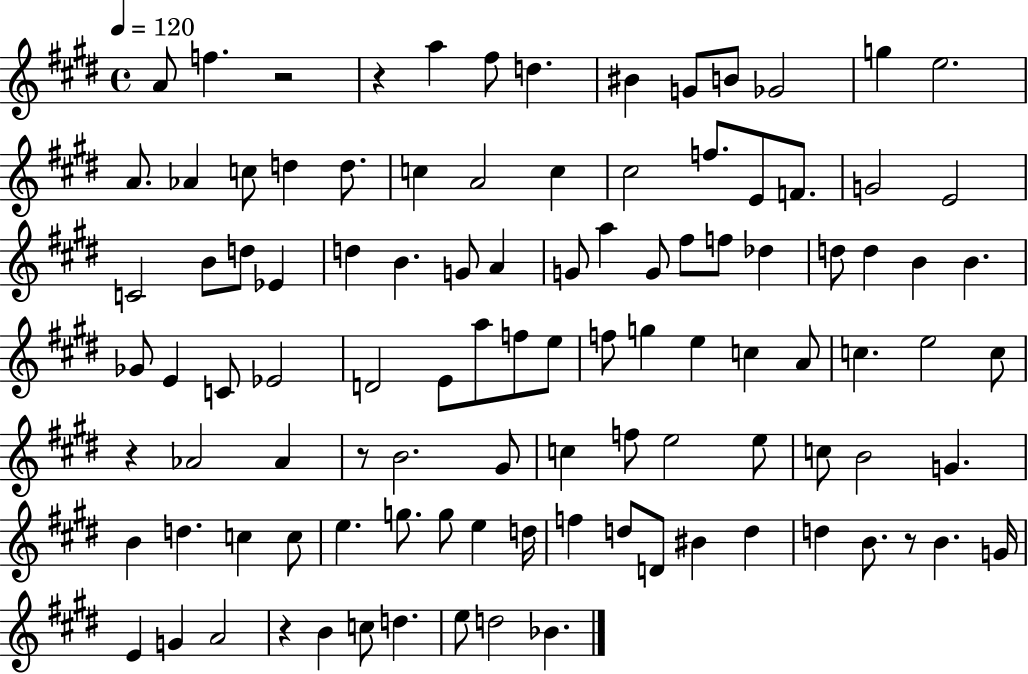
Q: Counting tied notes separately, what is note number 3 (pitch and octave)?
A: A5